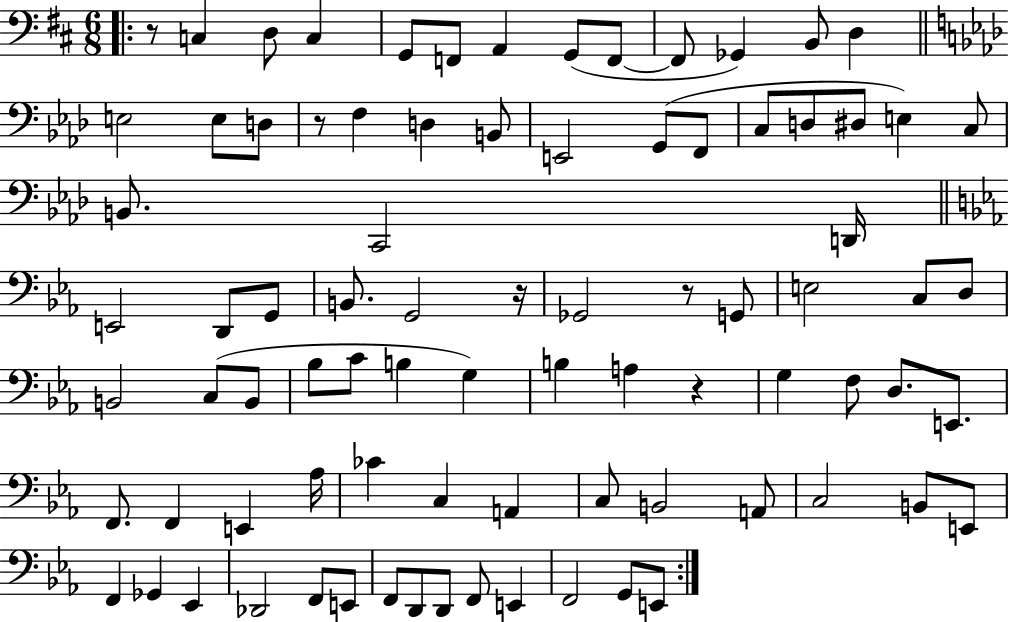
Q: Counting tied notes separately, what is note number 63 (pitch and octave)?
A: C3